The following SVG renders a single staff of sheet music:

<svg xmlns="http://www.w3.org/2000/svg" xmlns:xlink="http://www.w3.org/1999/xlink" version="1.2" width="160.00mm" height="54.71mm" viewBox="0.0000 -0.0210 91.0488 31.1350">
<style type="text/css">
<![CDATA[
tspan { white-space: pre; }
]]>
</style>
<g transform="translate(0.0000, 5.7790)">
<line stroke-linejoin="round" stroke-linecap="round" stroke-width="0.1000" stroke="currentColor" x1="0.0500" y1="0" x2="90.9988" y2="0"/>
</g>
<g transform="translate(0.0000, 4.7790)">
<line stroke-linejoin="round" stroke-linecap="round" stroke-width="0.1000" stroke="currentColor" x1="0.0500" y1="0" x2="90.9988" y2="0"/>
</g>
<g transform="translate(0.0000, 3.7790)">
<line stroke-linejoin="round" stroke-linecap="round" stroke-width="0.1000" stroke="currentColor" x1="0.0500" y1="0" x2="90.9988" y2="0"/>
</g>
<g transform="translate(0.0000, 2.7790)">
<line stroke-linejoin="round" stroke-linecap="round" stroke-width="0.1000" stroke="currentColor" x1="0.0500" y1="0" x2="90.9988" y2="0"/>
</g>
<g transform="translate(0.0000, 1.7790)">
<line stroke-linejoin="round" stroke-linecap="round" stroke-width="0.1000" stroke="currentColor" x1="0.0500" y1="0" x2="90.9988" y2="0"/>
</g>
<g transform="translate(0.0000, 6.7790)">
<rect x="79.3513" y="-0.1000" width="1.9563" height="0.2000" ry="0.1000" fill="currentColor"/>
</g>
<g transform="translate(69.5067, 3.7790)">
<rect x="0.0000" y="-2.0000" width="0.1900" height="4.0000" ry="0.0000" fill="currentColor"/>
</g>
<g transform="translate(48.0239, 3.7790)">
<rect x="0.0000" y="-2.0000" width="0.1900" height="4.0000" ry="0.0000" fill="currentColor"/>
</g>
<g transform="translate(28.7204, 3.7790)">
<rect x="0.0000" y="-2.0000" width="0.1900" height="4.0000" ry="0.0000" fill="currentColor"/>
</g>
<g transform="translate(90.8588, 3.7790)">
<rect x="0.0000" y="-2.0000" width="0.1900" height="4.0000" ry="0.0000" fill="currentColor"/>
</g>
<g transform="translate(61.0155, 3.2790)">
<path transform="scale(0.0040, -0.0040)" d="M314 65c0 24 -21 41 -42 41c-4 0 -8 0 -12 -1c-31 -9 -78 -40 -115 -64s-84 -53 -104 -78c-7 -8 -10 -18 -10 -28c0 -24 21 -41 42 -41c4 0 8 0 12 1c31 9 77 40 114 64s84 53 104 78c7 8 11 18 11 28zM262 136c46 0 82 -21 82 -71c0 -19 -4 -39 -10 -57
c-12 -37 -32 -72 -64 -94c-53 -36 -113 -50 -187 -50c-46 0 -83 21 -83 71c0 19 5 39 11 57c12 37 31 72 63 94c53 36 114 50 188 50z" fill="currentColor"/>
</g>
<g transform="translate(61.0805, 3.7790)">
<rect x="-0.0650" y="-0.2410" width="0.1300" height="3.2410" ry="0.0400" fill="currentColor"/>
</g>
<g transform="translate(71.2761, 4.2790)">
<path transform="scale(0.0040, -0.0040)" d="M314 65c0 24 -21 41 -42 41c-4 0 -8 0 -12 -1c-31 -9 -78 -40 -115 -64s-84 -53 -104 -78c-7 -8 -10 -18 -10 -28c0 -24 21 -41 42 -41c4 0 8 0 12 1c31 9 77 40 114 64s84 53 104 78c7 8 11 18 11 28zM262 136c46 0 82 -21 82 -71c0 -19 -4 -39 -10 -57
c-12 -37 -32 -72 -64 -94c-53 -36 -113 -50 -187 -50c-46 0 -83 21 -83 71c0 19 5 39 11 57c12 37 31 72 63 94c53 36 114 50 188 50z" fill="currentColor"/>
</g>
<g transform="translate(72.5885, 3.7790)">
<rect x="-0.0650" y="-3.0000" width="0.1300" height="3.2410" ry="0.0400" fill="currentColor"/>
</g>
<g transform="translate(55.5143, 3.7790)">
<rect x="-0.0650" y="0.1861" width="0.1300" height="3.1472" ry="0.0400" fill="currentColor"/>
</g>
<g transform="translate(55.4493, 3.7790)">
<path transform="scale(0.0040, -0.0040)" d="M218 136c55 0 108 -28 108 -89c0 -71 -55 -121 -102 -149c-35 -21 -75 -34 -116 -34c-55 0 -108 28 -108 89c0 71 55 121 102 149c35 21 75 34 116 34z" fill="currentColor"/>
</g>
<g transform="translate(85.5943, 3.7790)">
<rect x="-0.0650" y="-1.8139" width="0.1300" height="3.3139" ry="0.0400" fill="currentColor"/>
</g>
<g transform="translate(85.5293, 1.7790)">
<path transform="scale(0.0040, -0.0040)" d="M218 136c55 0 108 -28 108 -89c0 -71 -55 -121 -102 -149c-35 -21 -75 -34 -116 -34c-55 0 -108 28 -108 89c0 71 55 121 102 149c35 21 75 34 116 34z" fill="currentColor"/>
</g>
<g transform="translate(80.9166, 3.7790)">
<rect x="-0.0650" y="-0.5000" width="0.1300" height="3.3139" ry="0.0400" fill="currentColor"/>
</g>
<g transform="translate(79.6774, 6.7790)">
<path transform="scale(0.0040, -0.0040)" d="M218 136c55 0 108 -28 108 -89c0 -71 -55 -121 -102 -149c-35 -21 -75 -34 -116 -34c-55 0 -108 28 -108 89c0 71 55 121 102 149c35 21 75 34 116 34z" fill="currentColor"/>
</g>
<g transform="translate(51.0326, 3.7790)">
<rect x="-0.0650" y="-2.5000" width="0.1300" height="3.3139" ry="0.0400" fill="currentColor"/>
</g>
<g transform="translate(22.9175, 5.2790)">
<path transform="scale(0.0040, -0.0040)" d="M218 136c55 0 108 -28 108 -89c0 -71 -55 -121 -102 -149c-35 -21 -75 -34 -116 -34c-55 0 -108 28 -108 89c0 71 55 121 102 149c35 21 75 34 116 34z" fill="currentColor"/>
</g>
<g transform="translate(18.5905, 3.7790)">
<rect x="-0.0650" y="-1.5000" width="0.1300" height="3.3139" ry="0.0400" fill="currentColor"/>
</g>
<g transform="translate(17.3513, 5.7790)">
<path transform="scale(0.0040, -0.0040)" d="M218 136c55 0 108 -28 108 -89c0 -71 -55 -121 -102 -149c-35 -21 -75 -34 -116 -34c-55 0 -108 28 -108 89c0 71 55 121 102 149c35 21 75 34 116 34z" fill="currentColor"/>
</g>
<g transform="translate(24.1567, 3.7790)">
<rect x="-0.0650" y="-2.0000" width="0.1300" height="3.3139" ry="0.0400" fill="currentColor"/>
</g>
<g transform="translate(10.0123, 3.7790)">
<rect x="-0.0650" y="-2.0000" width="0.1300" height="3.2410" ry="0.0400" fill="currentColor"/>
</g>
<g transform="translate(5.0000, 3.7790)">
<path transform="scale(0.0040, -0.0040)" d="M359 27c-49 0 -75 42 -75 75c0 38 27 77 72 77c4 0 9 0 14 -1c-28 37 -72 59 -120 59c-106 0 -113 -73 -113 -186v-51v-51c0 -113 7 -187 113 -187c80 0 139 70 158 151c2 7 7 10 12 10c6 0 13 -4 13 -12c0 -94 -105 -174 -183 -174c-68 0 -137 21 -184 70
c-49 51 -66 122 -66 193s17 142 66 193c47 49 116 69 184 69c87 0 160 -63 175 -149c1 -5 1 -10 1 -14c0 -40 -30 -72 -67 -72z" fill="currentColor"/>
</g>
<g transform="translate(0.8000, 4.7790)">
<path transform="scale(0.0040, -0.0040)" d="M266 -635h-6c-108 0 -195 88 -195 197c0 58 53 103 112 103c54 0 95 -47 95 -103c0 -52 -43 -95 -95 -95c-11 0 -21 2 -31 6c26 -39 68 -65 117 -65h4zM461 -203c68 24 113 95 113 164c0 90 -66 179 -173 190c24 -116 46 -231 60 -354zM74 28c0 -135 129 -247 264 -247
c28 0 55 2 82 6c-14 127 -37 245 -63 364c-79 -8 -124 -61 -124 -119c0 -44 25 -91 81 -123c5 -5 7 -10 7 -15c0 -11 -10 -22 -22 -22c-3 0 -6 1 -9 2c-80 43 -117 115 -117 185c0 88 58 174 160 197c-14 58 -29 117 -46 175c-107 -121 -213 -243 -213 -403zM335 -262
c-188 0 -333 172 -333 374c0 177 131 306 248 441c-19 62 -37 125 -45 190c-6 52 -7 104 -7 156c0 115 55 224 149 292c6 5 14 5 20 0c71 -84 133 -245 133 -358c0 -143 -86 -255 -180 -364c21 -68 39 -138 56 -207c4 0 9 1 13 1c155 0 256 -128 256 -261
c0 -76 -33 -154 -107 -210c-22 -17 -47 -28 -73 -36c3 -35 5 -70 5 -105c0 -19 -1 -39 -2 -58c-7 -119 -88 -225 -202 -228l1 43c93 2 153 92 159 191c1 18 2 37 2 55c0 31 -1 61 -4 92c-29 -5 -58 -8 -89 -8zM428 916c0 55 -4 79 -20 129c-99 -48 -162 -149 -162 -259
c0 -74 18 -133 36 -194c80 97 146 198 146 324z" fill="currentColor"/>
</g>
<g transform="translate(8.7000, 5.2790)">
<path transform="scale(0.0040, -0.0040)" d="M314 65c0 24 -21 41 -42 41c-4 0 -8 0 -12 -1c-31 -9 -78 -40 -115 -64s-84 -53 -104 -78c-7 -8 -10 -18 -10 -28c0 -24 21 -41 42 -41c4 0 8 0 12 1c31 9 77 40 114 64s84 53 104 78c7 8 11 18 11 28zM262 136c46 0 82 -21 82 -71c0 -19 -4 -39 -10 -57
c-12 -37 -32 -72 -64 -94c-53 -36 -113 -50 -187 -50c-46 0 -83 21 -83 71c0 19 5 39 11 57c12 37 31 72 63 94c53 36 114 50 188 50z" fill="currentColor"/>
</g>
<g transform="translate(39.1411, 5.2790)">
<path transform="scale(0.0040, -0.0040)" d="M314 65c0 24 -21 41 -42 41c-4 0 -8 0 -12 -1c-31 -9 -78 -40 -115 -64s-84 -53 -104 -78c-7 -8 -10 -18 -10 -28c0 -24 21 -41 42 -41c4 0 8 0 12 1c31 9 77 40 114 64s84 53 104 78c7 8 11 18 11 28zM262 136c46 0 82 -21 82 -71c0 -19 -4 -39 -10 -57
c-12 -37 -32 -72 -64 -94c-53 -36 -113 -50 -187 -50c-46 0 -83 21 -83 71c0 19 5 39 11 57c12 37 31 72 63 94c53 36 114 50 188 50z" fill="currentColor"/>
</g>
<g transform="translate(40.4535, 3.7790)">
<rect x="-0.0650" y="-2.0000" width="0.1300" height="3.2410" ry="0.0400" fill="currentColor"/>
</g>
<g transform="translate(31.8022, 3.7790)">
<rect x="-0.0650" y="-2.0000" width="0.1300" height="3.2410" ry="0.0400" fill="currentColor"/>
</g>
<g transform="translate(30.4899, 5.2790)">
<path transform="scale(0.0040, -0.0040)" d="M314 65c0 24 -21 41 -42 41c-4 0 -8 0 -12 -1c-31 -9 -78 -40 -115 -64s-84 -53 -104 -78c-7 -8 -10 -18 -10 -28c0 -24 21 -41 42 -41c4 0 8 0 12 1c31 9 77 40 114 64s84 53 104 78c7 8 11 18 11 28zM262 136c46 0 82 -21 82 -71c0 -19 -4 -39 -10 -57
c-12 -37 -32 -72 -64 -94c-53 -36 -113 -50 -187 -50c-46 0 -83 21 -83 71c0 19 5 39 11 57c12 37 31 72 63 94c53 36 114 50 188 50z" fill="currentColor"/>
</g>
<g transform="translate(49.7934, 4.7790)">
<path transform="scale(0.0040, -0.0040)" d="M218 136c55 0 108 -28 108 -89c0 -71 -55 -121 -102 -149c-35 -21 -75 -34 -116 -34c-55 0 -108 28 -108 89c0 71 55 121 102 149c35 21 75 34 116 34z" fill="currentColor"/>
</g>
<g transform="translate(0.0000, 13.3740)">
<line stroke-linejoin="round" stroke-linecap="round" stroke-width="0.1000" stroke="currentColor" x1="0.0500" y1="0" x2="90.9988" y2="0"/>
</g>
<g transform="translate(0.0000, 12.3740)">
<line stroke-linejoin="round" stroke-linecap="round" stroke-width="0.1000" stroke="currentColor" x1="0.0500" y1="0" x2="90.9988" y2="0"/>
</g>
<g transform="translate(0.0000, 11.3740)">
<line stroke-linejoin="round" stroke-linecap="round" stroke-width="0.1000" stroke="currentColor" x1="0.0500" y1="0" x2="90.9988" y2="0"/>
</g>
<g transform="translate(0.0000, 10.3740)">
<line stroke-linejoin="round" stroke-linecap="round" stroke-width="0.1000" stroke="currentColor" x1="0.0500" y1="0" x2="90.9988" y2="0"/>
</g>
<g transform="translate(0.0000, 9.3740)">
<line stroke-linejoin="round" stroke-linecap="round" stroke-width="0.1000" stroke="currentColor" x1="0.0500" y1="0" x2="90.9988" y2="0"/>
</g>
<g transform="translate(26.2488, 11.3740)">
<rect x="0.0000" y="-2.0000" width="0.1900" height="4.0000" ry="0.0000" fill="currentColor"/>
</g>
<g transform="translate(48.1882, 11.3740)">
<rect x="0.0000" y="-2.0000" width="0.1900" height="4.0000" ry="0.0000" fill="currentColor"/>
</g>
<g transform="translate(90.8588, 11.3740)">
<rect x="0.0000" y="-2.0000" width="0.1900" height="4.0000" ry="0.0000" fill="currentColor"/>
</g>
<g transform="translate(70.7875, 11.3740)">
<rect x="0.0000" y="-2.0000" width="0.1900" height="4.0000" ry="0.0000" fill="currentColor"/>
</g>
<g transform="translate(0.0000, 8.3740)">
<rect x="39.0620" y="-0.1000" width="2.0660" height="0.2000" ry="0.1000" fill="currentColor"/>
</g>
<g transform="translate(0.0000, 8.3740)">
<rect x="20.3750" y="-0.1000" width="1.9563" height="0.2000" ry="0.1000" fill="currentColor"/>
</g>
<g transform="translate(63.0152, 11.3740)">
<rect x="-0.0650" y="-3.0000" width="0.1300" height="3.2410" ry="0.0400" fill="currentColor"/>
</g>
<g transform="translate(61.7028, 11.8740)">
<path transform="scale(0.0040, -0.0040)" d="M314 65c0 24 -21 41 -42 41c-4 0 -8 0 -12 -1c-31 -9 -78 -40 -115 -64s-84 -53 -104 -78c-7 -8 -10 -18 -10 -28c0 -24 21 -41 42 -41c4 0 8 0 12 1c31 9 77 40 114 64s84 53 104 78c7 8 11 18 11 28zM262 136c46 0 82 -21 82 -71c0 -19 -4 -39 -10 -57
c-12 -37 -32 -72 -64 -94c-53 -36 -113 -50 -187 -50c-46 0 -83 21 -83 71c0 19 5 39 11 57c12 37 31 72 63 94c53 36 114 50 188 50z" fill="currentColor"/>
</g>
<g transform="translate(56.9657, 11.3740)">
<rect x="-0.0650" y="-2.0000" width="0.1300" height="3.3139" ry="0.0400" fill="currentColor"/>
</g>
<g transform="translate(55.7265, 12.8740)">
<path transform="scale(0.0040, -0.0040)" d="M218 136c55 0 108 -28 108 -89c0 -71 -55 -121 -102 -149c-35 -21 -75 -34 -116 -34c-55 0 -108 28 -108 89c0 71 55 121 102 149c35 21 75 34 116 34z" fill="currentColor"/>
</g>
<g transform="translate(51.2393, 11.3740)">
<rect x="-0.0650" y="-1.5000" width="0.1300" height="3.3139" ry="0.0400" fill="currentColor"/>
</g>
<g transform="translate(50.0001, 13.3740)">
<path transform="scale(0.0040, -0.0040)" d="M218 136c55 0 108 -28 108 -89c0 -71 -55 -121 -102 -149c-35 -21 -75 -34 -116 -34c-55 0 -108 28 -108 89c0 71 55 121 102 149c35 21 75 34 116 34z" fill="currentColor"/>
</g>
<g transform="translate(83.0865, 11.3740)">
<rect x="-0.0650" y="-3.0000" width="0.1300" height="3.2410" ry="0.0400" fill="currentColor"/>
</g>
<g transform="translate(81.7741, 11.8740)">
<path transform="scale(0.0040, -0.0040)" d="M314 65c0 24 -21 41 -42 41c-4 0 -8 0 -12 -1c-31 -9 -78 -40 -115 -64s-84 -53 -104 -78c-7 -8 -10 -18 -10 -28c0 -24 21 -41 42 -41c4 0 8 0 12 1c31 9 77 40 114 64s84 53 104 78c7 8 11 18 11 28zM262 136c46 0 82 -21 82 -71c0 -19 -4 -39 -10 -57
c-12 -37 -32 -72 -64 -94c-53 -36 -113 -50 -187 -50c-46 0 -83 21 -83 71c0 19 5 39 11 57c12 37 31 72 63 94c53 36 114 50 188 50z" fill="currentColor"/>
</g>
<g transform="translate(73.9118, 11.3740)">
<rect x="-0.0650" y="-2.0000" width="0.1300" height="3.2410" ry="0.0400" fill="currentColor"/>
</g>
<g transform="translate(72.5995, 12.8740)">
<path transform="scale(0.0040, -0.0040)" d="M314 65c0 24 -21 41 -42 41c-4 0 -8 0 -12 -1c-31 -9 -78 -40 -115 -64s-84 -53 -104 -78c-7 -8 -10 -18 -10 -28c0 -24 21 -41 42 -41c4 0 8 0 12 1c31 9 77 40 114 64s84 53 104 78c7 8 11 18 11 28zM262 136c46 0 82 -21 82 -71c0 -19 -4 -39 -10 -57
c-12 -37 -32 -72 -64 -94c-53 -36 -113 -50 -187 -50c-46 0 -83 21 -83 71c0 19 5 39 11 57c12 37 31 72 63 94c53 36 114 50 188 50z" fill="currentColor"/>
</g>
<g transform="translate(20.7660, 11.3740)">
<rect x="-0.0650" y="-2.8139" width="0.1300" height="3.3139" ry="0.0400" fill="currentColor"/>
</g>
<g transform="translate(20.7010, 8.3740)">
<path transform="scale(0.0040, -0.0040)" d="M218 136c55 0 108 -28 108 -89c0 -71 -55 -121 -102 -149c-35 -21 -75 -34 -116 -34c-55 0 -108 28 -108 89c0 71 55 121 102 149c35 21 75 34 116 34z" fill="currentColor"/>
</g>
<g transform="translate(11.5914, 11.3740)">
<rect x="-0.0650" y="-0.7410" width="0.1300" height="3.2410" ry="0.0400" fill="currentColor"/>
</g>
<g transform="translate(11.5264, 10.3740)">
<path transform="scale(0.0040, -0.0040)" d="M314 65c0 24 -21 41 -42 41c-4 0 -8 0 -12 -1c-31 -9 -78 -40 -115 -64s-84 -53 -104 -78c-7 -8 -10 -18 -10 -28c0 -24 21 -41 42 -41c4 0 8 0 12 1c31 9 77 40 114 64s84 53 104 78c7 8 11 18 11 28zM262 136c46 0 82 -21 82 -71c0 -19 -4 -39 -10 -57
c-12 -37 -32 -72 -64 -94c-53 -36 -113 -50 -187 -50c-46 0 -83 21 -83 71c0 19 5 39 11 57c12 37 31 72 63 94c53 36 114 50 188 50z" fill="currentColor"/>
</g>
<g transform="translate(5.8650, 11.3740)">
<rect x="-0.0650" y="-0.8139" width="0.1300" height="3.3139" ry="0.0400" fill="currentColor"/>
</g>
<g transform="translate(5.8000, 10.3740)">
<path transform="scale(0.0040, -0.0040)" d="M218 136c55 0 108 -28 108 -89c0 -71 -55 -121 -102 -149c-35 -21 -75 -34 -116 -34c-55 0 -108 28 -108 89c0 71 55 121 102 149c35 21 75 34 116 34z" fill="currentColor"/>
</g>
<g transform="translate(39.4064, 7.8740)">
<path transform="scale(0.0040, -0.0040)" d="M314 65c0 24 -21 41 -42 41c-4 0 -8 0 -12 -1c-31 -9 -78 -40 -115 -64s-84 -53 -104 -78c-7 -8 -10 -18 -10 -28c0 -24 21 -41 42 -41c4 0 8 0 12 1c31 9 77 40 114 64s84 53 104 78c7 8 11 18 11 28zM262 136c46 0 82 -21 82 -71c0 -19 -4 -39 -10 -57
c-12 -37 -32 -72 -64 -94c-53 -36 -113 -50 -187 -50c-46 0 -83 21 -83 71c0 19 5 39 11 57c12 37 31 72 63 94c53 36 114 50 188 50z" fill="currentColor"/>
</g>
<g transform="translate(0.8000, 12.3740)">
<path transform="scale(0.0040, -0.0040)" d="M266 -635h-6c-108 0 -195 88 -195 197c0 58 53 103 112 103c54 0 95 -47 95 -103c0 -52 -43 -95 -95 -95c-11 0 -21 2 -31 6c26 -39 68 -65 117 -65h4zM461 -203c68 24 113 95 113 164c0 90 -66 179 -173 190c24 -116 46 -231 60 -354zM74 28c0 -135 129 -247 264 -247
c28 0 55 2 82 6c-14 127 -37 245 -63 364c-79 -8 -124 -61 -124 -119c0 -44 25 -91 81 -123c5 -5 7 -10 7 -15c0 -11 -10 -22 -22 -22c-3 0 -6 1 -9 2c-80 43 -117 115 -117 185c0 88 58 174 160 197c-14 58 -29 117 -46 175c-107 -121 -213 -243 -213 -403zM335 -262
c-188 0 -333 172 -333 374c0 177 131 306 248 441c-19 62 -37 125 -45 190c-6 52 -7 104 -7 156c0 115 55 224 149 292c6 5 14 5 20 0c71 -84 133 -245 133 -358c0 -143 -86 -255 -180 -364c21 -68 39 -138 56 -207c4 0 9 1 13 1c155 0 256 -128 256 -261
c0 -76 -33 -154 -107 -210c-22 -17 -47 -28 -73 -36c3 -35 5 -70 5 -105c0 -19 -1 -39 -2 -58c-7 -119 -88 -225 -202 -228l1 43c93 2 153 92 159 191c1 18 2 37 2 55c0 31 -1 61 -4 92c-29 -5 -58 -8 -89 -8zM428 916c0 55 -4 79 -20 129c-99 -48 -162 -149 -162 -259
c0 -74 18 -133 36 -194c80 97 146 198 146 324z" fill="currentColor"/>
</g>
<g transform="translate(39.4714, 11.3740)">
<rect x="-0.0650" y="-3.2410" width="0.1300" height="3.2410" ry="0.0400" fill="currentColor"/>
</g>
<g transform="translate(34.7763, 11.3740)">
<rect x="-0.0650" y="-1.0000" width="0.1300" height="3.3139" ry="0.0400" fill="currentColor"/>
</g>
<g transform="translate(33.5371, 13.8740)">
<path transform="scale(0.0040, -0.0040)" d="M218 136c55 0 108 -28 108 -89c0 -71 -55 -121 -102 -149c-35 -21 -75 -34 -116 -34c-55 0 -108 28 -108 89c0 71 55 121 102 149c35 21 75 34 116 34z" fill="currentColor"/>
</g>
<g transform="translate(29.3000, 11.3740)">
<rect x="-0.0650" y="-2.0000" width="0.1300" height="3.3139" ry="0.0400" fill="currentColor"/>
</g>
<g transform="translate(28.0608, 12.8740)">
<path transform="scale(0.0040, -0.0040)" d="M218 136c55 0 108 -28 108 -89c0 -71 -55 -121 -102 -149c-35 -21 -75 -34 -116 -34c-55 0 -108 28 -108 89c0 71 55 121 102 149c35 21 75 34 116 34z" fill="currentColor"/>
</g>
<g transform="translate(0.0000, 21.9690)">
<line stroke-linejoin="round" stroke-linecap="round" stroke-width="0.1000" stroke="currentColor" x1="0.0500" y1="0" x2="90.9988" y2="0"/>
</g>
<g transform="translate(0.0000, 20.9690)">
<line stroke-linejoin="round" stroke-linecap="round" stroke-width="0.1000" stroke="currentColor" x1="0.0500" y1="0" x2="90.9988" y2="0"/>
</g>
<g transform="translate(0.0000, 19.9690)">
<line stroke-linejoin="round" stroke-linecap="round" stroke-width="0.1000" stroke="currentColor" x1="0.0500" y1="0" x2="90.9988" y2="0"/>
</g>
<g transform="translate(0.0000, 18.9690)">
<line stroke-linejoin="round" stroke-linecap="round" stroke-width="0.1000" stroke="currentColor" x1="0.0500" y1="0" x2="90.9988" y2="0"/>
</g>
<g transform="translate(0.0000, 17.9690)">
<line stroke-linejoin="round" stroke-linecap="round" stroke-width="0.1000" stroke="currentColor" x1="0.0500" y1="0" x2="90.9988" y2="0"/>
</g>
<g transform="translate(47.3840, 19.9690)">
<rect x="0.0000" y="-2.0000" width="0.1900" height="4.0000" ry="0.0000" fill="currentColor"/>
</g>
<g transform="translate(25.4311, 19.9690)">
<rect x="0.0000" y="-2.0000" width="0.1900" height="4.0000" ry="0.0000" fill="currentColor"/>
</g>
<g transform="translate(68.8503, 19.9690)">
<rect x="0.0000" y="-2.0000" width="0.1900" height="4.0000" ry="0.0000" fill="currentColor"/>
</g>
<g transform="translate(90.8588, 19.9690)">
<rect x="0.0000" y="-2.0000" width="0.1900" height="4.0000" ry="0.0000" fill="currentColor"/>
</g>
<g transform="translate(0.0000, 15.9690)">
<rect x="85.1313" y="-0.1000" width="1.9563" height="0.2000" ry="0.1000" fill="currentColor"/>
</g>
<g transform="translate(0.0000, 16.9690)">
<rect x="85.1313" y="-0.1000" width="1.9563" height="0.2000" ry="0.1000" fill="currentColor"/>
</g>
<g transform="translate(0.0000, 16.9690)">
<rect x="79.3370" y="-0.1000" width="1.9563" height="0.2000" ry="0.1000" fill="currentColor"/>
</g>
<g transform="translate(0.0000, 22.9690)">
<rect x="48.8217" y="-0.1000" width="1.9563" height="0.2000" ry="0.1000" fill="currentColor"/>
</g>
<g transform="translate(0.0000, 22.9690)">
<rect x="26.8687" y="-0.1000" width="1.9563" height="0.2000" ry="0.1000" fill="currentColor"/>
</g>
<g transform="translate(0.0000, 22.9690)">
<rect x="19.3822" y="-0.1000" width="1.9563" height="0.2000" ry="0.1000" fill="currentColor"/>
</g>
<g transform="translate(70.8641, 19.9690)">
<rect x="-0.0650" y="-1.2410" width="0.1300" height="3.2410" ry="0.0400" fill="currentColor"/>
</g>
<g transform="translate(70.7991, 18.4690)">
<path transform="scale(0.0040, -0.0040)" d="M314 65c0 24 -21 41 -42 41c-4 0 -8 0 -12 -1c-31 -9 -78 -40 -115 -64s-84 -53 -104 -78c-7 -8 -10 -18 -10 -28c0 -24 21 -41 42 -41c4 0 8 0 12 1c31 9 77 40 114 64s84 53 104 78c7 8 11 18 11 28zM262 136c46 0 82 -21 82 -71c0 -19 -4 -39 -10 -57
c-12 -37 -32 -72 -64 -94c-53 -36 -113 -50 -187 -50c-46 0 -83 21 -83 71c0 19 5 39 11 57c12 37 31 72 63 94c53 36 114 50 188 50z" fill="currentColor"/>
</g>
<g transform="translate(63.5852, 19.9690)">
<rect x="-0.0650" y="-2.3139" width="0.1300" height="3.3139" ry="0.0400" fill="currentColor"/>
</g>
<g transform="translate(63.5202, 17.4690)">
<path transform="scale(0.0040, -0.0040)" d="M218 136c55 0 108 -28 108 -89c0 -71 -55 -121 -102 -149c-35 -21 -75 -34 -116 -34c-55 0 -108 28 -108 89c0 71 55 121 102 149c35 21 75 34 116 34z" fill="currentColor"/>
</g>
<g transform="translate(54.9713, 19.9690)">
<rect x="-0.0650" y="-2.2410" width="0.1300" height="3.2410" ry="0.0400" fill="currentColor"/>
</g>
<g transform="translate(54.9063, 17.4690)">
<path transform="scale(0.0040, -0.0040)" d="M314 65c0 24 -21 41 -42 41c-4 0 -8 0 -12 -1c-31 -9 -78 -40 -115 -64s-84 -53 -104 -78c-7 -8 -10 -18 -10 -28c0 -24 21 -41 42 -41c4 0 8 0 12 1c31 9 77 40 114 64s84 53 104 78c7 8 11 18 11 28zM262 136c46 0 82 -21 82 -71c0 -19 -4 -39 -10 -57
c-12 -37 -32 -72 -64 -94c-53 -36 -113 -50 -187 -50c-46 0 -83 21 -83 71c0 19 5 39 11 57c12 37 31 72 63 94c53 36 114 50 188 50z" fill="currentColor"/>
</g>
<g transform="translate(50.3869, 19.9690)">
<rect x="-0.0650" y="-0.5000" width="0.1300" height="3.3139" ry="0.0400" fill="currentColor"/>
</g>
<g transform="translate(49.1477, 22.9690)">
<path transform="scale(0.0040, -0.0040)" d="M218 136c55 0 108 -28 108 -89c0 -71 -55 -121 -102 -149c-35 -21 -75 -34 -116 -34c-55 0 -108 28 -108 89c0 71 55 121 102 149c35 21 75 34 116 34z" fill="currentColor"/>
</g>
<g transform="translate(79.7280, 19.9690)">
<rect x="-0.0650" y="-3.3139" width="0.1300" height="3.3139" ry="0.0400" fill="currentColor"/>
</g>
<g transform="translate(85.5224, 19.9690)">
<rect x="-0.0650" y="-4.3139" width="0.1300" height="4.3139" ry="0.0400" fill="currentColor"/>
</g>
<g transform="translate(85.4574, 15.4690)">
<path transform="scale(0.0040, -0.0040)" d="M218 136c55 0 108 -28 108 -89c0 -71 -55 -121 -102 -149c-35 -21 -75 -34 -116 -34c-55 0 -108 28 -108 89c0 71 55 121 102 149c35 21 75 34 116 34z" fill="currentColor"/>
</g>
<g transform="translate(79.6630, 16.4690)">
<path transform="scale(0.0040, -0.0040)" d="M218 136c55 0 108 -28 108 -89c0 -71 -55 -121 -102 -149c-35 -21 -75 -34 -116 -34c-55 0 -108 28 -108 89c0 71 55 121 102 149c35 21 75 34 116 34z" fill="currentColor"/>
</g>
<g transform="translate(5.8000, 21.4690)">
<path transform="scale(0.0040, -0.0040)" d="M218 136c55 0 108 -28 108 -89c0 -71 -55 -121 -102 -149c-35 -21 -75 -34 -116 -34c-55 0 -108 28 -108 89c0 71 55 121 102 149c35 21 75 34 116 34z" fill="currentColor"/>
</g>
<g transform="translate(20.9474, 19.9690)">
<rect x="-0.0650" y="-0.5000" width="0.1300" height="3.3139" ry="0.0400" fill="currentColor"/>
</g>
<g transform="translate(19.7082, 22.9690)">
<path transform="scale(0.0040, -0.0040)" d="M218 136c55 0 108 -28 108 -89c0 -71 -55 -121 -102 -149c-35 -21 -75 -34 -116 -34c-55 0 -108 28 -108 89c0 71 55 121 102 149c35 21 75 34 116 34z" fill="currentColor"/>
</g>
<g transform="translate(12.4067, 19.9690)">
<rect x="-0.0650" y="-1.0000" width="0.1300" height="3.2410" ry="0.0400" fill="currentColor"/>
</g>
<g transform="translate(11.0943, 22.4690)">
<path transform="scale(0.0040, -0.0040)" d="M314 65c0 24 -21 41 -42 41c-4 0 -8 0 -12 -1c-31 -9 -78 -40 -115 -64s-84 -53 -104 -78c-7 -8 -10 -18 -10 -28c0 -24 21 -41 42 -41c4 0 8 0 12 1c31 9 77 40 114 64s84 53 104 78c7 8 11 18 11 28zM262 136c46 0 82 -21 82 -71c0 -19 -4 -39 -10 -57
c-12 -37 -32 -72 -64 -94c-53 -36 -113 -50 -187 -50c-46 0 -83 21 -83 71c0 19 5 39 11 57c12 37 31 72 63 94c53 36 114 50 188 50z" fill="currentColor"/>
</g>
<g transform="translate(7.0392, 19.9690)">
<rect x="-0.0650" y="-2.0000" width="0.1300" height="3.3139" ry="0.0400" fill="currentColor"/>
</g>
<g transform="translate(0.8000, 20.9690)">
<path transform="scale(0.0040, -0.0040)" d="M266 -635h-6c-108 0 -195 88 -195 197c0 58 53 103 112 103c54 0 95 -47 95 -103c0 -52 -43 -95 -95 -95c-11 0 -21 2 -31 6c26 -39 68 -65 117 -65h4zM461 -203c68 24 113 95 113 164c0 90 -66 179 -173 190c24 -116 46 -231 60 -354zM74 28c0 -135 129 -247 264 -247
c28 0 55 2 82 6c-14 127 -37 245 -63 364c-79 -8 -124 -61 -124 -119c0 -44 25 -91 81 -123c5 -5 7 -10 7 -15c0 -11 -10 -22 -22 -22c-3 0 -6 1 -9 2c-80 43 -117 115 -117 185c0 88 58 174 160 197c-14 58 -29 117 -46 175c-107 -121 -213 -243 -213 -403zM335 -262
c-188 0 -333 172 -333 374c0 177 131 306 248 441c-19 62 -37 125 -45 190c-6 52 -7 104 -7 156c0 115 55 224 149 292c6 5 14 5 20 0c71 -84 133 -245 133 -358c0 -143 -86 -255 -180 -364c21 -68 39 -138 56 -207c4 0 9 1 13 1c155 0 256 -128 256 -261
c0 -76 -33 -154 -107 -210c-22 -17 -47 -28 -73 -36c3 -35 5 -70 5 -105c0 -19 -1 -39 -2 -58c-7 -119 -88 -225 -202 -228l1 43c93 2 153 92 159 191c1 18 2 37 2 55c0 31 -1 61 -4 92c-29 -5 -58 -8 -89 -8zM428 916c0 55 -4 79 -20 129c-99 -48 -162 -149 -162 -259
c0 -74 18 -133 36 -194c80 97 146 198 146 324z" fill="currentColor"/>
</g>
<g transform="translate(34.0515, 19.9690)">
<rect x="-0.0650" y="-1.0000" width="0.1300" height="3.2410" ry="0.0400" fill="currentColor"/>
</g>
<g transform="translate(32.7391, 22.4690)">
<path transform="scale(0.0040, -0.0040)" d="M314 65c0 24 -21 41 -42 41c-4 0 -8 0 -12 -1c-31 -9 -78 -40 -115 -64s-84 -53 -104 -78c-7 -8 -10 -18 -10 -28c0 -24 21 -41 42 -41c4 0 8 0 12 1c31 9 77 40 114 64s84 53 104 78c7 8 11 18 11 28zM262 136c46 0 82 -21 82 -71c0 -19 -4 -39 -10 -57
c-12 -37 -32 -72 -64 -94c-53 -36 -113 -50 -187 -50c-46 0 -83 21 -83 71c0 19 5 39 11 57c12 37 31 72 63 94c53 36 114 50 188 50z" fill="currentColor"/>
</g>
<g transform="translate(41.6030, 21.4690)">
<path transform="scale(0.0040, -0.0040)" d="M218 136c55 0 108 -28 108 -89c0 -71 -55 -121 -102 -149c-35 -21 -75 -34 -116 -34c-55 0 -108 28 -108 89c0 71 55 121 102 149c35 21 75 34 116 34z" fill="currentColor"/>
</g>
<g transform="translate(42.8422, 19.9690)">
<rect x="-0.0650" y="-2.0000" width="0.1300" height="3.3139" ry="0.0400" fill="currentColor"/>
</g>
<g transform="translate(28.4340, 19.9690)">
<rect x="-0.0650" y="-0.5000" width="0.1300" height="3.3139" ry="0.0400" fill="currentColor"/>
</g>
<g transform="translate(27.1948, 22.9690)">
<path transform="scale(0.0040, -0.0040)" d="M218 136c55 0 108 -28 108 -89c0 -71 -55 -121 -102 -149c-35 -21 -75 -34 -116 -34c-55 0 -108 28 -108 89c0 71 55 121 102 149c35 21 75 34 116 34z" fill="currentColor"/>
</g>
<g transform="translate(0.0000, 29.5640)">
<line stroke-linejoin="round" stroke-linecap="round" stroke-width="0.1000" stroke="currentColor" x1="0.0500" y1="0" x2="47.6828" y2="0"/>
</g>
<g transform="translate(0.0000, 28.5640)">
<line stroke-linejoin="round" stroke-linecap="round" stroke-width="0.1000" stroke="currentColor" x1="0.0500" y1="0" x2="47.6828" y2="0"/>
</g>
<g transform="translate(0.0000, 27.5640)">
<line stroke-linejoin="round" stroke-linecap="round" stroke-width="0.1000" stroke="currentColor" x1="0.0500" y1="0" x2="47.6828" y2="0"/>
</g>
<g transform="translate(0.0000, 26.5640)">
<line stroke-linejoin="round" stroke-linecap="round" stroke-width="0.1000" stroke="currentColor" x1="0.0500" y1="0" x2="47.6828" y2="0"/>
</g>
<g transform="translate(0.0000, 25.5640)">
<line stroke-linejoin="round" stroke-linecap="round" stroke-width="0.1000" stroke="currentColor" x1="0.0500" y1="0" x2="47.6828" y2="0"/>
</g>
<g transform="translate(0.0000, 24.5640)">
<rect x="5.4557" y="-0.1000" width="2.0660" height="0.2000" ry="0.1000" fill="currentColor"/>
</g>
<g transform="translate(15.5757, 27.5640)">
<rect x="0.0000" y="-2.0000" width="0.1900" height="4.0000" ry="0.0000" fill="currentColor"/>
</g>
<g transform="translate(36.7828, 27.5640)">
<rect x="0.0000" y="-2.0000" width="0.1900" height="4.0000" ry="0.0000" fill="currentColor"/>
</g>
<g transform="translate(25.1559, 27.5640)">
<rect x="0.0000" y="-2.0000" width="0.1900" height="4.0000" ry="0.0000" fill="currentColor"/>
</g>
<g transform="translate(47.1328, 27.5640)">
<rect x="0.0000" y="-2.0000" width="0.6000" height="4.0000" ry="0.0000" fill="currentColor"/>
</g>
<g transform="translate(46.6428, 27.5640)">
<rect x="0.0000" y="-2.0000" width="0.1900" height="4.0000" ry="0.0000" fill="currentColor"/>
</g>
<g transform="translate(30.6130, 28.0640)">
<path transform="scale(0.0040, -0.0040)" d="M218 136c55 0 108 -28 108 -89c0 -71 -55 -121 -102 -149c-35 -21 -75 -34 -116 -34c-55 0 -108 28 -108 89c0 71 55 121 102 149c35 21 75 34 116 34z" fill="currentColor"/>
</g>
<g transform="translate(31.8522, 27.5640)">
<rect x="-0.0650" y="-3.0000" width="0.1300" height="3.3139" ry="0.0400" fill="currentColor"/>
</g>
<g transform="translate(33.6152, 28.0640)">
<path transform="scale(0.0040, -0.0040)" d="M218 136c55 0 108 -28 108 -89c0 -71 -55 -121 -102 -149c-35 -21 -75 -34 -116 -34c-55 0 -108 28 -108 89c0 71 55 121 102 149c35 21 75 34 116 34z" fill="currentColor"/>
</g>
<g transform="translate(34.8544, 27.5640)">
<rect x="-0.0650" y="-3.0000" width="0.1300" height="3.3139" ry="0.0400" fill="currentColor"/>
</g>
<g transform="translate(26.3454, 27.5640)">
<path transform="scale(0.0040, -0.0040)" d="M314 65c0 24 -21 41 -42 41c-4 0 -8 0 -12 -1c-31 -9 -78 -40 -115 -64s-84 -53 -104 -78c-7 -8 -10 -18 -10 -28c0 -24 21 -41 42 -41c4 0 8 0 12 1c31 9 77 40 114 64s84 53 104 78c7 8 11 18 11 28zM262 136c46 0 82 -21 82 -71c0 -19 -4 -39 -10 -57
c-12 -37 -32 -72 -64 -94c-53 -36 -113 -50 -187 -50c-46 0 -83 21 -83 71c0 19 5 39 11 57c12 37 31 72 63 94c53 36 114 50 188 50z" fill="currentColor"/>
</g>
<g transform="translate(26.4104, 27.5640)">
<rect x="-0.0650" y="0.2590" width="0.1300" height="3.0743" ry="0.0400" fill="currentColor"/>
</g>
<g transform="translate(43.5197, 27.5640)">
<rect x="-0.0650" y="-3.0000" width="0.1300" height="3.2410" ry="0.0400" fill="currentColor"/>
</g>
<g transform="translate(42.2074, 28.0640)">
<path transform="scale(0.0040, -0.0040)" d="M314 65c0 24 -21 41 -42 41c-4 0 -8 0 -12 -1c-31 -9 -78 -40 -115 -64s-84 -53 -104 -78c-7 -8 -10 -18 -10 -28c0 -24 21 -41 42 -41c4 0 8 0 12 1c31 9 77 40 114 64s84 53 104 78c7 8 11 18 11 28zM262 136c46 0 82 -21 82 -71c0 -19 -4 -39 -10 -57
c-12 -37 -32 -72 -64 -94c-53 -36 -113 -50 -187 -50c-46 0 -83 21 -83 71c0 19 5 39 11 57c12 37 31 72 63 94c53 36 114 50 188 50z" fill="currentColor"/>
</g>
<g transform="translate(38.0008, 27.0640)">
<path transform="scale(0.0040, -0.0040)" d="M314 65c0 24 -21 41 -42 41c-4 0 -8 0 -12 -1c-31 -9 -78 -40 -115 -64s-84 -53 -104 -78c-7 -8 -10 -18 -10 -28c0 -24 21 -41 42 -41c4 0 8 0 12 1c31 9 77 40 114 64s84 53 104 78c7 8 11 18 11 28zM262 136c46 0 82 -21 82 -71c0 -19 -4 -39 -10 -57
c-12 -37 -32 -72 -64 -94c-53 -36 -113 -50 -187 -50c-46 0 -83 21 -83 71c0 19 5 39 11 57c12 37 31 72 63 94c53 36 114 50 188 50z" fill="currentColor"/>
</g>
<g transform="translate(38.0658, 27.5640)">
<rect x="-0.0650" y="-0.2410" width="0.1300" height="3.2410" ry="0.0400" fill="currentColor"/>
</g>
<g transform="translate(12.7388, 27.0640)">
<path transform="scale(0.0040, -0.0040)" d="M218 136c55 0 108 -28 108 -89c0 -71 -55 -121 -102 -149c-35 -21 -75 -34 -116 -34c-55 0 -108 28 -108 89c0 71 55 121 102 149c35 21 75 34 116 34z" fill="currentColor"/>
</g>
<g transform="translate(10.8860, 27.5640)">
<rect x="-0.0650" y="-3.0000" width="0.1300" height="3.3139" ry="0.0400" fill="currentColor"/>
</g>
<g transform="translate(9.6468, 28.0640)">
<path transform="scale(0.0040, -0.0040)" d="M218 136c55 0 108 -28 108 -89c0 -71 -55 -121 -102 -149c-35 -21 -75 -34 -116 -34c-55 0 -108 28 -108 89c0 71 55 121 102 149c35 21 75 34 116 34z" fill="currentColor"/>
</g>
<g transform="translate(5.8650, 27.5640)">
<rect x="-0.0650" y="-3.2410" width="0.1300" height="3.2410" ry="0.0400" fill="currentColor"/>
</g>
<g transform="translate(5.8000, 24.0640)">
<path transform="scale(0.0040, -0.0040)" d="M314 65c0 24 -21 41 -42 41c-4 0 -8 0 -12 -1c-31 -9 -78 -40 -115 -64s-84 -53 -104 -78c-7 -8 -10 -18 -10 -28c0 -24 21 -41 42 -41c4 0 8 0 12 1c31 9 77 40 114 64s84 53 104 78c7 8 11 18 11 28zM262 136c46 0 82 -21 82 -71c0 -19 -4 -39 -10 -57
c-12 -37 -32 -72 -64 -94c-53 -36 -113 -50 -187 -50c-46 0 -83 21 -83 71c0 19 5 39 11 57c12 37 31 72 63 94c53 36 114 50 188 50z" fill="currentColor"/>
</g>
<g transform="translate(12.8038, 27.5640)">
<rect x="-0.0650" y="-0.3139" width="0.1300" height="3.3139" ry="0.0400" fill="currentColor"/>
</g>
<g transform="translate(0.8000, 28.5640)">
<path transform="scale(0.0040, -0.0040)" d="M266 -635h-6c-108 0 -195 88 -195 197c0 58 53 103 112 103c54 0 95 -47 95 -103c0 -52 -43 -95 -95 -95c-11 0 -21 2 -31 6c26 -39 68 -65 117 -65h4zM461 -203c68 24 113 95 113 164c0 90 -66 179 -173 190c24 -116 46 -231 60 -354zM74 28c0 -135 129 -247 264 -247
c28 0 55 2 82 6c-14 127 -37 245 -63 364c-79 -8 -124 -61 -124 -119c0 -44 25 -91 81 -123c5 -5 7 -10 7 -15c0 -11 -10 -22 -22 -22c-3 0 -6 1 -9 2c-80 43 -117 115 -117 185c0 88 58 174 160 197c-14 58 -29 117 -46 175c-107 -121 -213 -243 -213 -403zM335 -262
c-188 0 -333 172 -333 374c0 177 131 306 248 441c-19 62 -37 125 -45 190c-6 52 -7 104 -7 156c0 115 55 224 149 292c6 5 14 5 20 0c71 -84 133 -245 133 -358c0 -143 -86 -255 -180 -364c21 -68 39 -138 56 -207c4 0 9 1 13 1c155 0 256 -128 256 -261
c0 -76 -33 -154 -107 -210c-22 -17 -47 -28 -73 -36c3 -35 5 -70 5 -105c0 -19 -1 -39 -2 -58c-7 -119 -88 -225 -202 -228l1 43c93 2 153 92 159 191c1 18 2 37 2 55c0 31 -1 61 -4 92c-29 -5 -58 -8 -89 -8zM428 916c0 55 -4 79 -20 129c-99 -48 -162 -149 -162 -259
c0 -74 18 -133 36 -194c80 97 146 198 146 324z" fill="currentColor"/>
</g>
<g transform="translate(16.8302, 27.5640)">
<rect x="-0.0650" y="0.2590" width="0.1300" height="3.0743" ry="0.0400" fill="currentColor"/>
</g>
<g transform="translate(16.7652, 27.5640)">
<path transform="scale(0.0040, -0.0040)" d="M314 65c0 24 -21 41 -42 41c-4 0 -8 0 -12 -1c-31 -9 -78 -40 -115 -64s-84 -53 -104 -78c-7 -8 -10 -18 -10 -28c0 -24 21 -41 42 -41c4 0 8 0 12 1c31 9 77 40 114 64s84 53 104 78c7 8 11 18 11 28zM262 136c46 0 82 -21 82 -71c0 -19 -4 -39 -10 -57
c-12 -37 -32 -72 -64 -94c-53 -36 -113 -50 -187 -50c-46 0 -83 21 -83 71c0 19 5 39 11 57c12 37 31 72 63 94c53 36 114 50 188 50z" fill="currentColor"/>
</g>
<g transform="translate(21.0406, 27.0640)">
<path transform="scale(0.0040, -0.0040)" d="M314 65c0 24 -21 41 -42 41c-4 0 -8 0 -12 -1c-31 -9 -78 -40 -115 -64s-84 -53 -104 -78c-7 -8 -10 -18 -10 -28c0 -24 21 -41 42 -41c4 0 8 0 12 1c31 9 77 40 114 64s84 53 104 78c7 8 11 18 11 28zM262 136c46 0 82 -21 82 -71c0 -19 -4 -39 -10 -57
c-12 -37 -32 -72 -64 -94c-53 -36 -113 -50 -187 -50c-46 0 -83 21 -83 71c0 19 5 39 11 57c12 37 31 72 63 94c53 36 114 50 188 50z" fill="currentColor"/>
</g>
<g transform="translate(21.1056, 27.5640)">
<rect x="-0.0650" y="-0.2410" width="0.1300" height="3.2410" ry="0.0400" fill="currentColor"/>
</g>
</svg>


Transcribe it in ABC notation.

X:1
T:
M:C
L:1/8
K:C
F4 E2 F2 | F4 F4 | G2 B2 c4 | A4 C2 f2 |
d2 d4 a2 | F2 D2 b4 | E2 F2 A4 | F4 A4 |
F2 D4 C2 | C2 D4 F2 | C2 g4 g2 | e4 b2 d'2 |
b4 A2 c2 | B4 c4 | B4 A2 A2 | c4 A4 |]